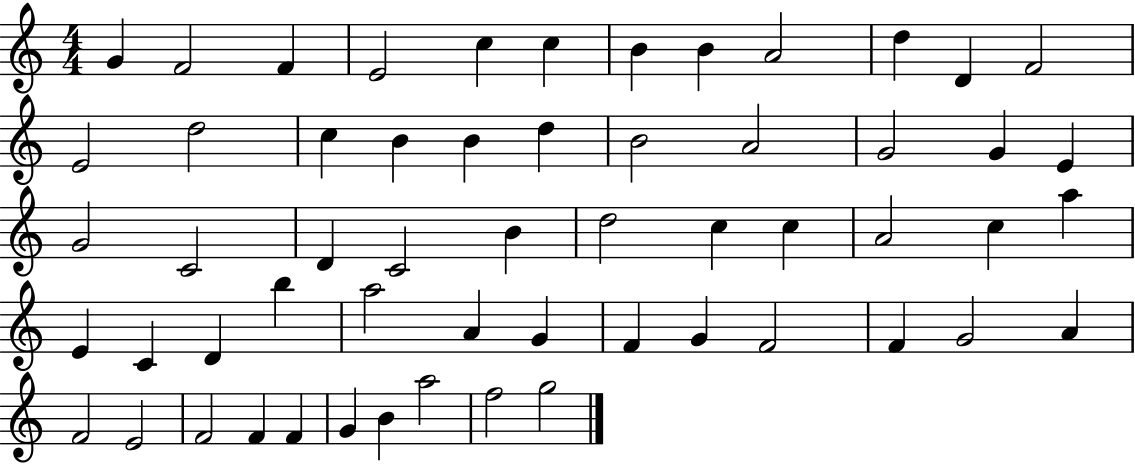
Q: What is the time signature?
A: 4/4